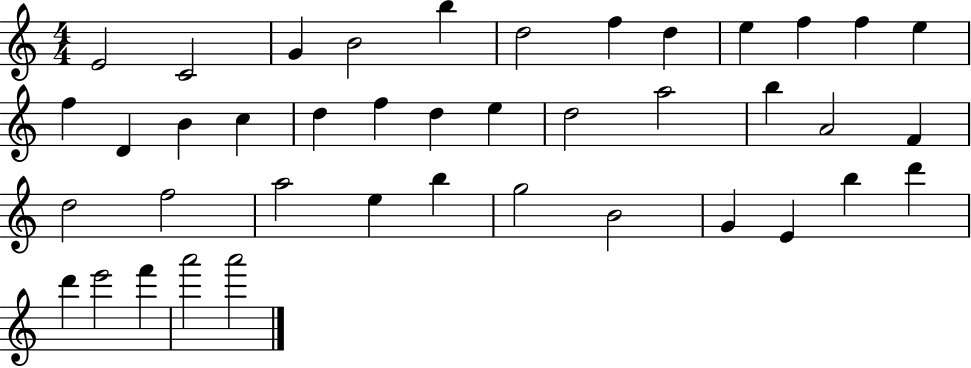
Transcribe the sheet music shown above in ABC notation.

X:1
T:
M:4/4
L:1/8
K:C
E4 C4 | G2 B4 b2 | d4 f2 d2 | e2 f2 f2 e2 |
f2 D2 B2 c2 | d2 f2 d2 e2 | d4 a4 | b2 A4 F2 |
d4 f4 | a4 e2 b2 | g4 B4 | G2 E2 b2 d'2 |
d'2 e'4 f'2 | a'4 a'4 |]